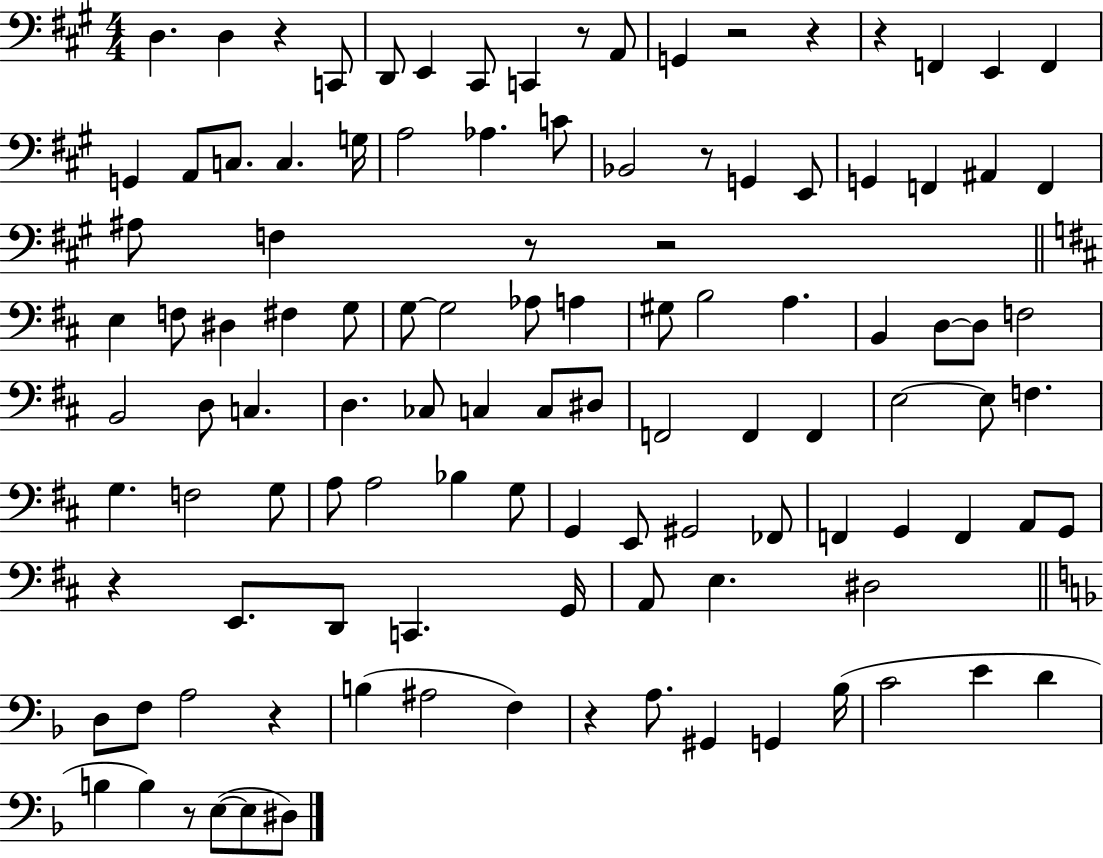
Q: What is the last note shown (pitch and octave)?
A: D#3